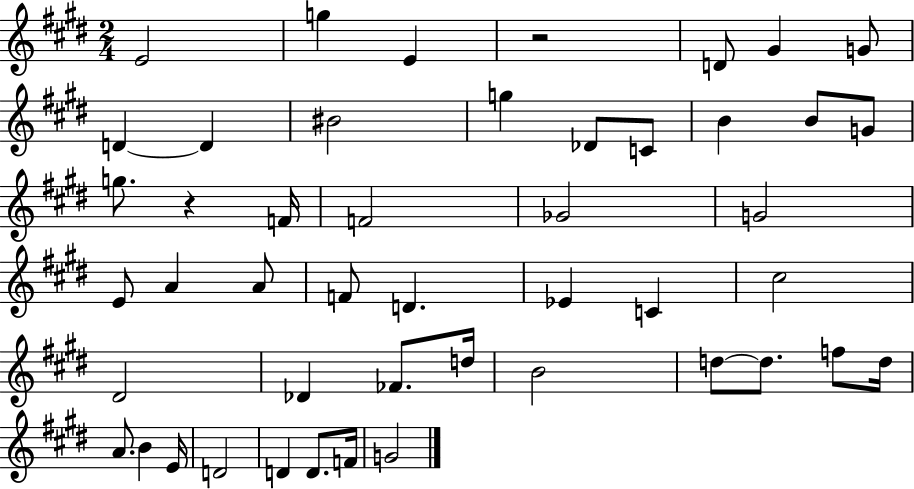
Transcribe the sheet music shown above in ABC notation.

X:1
T:
M:2/4
L:1/8
K:E
E4 | =g2 E2 | z4 | =D G2 =G |
=D2- =D2 | ^B4 | =g2 _D =C | B2 B =G |
=g3/2 z2 =F/2 | =F4 | _G4 | =G4 |
E A2 A | =F =D3 | _E2 =C2 | c4 |
D4 | _D2 _F3/2 =d/2 | B4 | =d- =d3/2 =f =d/2 |
A3/2 B2 E/2 | =D4 | =D2 =D3/2 =F/2 | =G4 |]